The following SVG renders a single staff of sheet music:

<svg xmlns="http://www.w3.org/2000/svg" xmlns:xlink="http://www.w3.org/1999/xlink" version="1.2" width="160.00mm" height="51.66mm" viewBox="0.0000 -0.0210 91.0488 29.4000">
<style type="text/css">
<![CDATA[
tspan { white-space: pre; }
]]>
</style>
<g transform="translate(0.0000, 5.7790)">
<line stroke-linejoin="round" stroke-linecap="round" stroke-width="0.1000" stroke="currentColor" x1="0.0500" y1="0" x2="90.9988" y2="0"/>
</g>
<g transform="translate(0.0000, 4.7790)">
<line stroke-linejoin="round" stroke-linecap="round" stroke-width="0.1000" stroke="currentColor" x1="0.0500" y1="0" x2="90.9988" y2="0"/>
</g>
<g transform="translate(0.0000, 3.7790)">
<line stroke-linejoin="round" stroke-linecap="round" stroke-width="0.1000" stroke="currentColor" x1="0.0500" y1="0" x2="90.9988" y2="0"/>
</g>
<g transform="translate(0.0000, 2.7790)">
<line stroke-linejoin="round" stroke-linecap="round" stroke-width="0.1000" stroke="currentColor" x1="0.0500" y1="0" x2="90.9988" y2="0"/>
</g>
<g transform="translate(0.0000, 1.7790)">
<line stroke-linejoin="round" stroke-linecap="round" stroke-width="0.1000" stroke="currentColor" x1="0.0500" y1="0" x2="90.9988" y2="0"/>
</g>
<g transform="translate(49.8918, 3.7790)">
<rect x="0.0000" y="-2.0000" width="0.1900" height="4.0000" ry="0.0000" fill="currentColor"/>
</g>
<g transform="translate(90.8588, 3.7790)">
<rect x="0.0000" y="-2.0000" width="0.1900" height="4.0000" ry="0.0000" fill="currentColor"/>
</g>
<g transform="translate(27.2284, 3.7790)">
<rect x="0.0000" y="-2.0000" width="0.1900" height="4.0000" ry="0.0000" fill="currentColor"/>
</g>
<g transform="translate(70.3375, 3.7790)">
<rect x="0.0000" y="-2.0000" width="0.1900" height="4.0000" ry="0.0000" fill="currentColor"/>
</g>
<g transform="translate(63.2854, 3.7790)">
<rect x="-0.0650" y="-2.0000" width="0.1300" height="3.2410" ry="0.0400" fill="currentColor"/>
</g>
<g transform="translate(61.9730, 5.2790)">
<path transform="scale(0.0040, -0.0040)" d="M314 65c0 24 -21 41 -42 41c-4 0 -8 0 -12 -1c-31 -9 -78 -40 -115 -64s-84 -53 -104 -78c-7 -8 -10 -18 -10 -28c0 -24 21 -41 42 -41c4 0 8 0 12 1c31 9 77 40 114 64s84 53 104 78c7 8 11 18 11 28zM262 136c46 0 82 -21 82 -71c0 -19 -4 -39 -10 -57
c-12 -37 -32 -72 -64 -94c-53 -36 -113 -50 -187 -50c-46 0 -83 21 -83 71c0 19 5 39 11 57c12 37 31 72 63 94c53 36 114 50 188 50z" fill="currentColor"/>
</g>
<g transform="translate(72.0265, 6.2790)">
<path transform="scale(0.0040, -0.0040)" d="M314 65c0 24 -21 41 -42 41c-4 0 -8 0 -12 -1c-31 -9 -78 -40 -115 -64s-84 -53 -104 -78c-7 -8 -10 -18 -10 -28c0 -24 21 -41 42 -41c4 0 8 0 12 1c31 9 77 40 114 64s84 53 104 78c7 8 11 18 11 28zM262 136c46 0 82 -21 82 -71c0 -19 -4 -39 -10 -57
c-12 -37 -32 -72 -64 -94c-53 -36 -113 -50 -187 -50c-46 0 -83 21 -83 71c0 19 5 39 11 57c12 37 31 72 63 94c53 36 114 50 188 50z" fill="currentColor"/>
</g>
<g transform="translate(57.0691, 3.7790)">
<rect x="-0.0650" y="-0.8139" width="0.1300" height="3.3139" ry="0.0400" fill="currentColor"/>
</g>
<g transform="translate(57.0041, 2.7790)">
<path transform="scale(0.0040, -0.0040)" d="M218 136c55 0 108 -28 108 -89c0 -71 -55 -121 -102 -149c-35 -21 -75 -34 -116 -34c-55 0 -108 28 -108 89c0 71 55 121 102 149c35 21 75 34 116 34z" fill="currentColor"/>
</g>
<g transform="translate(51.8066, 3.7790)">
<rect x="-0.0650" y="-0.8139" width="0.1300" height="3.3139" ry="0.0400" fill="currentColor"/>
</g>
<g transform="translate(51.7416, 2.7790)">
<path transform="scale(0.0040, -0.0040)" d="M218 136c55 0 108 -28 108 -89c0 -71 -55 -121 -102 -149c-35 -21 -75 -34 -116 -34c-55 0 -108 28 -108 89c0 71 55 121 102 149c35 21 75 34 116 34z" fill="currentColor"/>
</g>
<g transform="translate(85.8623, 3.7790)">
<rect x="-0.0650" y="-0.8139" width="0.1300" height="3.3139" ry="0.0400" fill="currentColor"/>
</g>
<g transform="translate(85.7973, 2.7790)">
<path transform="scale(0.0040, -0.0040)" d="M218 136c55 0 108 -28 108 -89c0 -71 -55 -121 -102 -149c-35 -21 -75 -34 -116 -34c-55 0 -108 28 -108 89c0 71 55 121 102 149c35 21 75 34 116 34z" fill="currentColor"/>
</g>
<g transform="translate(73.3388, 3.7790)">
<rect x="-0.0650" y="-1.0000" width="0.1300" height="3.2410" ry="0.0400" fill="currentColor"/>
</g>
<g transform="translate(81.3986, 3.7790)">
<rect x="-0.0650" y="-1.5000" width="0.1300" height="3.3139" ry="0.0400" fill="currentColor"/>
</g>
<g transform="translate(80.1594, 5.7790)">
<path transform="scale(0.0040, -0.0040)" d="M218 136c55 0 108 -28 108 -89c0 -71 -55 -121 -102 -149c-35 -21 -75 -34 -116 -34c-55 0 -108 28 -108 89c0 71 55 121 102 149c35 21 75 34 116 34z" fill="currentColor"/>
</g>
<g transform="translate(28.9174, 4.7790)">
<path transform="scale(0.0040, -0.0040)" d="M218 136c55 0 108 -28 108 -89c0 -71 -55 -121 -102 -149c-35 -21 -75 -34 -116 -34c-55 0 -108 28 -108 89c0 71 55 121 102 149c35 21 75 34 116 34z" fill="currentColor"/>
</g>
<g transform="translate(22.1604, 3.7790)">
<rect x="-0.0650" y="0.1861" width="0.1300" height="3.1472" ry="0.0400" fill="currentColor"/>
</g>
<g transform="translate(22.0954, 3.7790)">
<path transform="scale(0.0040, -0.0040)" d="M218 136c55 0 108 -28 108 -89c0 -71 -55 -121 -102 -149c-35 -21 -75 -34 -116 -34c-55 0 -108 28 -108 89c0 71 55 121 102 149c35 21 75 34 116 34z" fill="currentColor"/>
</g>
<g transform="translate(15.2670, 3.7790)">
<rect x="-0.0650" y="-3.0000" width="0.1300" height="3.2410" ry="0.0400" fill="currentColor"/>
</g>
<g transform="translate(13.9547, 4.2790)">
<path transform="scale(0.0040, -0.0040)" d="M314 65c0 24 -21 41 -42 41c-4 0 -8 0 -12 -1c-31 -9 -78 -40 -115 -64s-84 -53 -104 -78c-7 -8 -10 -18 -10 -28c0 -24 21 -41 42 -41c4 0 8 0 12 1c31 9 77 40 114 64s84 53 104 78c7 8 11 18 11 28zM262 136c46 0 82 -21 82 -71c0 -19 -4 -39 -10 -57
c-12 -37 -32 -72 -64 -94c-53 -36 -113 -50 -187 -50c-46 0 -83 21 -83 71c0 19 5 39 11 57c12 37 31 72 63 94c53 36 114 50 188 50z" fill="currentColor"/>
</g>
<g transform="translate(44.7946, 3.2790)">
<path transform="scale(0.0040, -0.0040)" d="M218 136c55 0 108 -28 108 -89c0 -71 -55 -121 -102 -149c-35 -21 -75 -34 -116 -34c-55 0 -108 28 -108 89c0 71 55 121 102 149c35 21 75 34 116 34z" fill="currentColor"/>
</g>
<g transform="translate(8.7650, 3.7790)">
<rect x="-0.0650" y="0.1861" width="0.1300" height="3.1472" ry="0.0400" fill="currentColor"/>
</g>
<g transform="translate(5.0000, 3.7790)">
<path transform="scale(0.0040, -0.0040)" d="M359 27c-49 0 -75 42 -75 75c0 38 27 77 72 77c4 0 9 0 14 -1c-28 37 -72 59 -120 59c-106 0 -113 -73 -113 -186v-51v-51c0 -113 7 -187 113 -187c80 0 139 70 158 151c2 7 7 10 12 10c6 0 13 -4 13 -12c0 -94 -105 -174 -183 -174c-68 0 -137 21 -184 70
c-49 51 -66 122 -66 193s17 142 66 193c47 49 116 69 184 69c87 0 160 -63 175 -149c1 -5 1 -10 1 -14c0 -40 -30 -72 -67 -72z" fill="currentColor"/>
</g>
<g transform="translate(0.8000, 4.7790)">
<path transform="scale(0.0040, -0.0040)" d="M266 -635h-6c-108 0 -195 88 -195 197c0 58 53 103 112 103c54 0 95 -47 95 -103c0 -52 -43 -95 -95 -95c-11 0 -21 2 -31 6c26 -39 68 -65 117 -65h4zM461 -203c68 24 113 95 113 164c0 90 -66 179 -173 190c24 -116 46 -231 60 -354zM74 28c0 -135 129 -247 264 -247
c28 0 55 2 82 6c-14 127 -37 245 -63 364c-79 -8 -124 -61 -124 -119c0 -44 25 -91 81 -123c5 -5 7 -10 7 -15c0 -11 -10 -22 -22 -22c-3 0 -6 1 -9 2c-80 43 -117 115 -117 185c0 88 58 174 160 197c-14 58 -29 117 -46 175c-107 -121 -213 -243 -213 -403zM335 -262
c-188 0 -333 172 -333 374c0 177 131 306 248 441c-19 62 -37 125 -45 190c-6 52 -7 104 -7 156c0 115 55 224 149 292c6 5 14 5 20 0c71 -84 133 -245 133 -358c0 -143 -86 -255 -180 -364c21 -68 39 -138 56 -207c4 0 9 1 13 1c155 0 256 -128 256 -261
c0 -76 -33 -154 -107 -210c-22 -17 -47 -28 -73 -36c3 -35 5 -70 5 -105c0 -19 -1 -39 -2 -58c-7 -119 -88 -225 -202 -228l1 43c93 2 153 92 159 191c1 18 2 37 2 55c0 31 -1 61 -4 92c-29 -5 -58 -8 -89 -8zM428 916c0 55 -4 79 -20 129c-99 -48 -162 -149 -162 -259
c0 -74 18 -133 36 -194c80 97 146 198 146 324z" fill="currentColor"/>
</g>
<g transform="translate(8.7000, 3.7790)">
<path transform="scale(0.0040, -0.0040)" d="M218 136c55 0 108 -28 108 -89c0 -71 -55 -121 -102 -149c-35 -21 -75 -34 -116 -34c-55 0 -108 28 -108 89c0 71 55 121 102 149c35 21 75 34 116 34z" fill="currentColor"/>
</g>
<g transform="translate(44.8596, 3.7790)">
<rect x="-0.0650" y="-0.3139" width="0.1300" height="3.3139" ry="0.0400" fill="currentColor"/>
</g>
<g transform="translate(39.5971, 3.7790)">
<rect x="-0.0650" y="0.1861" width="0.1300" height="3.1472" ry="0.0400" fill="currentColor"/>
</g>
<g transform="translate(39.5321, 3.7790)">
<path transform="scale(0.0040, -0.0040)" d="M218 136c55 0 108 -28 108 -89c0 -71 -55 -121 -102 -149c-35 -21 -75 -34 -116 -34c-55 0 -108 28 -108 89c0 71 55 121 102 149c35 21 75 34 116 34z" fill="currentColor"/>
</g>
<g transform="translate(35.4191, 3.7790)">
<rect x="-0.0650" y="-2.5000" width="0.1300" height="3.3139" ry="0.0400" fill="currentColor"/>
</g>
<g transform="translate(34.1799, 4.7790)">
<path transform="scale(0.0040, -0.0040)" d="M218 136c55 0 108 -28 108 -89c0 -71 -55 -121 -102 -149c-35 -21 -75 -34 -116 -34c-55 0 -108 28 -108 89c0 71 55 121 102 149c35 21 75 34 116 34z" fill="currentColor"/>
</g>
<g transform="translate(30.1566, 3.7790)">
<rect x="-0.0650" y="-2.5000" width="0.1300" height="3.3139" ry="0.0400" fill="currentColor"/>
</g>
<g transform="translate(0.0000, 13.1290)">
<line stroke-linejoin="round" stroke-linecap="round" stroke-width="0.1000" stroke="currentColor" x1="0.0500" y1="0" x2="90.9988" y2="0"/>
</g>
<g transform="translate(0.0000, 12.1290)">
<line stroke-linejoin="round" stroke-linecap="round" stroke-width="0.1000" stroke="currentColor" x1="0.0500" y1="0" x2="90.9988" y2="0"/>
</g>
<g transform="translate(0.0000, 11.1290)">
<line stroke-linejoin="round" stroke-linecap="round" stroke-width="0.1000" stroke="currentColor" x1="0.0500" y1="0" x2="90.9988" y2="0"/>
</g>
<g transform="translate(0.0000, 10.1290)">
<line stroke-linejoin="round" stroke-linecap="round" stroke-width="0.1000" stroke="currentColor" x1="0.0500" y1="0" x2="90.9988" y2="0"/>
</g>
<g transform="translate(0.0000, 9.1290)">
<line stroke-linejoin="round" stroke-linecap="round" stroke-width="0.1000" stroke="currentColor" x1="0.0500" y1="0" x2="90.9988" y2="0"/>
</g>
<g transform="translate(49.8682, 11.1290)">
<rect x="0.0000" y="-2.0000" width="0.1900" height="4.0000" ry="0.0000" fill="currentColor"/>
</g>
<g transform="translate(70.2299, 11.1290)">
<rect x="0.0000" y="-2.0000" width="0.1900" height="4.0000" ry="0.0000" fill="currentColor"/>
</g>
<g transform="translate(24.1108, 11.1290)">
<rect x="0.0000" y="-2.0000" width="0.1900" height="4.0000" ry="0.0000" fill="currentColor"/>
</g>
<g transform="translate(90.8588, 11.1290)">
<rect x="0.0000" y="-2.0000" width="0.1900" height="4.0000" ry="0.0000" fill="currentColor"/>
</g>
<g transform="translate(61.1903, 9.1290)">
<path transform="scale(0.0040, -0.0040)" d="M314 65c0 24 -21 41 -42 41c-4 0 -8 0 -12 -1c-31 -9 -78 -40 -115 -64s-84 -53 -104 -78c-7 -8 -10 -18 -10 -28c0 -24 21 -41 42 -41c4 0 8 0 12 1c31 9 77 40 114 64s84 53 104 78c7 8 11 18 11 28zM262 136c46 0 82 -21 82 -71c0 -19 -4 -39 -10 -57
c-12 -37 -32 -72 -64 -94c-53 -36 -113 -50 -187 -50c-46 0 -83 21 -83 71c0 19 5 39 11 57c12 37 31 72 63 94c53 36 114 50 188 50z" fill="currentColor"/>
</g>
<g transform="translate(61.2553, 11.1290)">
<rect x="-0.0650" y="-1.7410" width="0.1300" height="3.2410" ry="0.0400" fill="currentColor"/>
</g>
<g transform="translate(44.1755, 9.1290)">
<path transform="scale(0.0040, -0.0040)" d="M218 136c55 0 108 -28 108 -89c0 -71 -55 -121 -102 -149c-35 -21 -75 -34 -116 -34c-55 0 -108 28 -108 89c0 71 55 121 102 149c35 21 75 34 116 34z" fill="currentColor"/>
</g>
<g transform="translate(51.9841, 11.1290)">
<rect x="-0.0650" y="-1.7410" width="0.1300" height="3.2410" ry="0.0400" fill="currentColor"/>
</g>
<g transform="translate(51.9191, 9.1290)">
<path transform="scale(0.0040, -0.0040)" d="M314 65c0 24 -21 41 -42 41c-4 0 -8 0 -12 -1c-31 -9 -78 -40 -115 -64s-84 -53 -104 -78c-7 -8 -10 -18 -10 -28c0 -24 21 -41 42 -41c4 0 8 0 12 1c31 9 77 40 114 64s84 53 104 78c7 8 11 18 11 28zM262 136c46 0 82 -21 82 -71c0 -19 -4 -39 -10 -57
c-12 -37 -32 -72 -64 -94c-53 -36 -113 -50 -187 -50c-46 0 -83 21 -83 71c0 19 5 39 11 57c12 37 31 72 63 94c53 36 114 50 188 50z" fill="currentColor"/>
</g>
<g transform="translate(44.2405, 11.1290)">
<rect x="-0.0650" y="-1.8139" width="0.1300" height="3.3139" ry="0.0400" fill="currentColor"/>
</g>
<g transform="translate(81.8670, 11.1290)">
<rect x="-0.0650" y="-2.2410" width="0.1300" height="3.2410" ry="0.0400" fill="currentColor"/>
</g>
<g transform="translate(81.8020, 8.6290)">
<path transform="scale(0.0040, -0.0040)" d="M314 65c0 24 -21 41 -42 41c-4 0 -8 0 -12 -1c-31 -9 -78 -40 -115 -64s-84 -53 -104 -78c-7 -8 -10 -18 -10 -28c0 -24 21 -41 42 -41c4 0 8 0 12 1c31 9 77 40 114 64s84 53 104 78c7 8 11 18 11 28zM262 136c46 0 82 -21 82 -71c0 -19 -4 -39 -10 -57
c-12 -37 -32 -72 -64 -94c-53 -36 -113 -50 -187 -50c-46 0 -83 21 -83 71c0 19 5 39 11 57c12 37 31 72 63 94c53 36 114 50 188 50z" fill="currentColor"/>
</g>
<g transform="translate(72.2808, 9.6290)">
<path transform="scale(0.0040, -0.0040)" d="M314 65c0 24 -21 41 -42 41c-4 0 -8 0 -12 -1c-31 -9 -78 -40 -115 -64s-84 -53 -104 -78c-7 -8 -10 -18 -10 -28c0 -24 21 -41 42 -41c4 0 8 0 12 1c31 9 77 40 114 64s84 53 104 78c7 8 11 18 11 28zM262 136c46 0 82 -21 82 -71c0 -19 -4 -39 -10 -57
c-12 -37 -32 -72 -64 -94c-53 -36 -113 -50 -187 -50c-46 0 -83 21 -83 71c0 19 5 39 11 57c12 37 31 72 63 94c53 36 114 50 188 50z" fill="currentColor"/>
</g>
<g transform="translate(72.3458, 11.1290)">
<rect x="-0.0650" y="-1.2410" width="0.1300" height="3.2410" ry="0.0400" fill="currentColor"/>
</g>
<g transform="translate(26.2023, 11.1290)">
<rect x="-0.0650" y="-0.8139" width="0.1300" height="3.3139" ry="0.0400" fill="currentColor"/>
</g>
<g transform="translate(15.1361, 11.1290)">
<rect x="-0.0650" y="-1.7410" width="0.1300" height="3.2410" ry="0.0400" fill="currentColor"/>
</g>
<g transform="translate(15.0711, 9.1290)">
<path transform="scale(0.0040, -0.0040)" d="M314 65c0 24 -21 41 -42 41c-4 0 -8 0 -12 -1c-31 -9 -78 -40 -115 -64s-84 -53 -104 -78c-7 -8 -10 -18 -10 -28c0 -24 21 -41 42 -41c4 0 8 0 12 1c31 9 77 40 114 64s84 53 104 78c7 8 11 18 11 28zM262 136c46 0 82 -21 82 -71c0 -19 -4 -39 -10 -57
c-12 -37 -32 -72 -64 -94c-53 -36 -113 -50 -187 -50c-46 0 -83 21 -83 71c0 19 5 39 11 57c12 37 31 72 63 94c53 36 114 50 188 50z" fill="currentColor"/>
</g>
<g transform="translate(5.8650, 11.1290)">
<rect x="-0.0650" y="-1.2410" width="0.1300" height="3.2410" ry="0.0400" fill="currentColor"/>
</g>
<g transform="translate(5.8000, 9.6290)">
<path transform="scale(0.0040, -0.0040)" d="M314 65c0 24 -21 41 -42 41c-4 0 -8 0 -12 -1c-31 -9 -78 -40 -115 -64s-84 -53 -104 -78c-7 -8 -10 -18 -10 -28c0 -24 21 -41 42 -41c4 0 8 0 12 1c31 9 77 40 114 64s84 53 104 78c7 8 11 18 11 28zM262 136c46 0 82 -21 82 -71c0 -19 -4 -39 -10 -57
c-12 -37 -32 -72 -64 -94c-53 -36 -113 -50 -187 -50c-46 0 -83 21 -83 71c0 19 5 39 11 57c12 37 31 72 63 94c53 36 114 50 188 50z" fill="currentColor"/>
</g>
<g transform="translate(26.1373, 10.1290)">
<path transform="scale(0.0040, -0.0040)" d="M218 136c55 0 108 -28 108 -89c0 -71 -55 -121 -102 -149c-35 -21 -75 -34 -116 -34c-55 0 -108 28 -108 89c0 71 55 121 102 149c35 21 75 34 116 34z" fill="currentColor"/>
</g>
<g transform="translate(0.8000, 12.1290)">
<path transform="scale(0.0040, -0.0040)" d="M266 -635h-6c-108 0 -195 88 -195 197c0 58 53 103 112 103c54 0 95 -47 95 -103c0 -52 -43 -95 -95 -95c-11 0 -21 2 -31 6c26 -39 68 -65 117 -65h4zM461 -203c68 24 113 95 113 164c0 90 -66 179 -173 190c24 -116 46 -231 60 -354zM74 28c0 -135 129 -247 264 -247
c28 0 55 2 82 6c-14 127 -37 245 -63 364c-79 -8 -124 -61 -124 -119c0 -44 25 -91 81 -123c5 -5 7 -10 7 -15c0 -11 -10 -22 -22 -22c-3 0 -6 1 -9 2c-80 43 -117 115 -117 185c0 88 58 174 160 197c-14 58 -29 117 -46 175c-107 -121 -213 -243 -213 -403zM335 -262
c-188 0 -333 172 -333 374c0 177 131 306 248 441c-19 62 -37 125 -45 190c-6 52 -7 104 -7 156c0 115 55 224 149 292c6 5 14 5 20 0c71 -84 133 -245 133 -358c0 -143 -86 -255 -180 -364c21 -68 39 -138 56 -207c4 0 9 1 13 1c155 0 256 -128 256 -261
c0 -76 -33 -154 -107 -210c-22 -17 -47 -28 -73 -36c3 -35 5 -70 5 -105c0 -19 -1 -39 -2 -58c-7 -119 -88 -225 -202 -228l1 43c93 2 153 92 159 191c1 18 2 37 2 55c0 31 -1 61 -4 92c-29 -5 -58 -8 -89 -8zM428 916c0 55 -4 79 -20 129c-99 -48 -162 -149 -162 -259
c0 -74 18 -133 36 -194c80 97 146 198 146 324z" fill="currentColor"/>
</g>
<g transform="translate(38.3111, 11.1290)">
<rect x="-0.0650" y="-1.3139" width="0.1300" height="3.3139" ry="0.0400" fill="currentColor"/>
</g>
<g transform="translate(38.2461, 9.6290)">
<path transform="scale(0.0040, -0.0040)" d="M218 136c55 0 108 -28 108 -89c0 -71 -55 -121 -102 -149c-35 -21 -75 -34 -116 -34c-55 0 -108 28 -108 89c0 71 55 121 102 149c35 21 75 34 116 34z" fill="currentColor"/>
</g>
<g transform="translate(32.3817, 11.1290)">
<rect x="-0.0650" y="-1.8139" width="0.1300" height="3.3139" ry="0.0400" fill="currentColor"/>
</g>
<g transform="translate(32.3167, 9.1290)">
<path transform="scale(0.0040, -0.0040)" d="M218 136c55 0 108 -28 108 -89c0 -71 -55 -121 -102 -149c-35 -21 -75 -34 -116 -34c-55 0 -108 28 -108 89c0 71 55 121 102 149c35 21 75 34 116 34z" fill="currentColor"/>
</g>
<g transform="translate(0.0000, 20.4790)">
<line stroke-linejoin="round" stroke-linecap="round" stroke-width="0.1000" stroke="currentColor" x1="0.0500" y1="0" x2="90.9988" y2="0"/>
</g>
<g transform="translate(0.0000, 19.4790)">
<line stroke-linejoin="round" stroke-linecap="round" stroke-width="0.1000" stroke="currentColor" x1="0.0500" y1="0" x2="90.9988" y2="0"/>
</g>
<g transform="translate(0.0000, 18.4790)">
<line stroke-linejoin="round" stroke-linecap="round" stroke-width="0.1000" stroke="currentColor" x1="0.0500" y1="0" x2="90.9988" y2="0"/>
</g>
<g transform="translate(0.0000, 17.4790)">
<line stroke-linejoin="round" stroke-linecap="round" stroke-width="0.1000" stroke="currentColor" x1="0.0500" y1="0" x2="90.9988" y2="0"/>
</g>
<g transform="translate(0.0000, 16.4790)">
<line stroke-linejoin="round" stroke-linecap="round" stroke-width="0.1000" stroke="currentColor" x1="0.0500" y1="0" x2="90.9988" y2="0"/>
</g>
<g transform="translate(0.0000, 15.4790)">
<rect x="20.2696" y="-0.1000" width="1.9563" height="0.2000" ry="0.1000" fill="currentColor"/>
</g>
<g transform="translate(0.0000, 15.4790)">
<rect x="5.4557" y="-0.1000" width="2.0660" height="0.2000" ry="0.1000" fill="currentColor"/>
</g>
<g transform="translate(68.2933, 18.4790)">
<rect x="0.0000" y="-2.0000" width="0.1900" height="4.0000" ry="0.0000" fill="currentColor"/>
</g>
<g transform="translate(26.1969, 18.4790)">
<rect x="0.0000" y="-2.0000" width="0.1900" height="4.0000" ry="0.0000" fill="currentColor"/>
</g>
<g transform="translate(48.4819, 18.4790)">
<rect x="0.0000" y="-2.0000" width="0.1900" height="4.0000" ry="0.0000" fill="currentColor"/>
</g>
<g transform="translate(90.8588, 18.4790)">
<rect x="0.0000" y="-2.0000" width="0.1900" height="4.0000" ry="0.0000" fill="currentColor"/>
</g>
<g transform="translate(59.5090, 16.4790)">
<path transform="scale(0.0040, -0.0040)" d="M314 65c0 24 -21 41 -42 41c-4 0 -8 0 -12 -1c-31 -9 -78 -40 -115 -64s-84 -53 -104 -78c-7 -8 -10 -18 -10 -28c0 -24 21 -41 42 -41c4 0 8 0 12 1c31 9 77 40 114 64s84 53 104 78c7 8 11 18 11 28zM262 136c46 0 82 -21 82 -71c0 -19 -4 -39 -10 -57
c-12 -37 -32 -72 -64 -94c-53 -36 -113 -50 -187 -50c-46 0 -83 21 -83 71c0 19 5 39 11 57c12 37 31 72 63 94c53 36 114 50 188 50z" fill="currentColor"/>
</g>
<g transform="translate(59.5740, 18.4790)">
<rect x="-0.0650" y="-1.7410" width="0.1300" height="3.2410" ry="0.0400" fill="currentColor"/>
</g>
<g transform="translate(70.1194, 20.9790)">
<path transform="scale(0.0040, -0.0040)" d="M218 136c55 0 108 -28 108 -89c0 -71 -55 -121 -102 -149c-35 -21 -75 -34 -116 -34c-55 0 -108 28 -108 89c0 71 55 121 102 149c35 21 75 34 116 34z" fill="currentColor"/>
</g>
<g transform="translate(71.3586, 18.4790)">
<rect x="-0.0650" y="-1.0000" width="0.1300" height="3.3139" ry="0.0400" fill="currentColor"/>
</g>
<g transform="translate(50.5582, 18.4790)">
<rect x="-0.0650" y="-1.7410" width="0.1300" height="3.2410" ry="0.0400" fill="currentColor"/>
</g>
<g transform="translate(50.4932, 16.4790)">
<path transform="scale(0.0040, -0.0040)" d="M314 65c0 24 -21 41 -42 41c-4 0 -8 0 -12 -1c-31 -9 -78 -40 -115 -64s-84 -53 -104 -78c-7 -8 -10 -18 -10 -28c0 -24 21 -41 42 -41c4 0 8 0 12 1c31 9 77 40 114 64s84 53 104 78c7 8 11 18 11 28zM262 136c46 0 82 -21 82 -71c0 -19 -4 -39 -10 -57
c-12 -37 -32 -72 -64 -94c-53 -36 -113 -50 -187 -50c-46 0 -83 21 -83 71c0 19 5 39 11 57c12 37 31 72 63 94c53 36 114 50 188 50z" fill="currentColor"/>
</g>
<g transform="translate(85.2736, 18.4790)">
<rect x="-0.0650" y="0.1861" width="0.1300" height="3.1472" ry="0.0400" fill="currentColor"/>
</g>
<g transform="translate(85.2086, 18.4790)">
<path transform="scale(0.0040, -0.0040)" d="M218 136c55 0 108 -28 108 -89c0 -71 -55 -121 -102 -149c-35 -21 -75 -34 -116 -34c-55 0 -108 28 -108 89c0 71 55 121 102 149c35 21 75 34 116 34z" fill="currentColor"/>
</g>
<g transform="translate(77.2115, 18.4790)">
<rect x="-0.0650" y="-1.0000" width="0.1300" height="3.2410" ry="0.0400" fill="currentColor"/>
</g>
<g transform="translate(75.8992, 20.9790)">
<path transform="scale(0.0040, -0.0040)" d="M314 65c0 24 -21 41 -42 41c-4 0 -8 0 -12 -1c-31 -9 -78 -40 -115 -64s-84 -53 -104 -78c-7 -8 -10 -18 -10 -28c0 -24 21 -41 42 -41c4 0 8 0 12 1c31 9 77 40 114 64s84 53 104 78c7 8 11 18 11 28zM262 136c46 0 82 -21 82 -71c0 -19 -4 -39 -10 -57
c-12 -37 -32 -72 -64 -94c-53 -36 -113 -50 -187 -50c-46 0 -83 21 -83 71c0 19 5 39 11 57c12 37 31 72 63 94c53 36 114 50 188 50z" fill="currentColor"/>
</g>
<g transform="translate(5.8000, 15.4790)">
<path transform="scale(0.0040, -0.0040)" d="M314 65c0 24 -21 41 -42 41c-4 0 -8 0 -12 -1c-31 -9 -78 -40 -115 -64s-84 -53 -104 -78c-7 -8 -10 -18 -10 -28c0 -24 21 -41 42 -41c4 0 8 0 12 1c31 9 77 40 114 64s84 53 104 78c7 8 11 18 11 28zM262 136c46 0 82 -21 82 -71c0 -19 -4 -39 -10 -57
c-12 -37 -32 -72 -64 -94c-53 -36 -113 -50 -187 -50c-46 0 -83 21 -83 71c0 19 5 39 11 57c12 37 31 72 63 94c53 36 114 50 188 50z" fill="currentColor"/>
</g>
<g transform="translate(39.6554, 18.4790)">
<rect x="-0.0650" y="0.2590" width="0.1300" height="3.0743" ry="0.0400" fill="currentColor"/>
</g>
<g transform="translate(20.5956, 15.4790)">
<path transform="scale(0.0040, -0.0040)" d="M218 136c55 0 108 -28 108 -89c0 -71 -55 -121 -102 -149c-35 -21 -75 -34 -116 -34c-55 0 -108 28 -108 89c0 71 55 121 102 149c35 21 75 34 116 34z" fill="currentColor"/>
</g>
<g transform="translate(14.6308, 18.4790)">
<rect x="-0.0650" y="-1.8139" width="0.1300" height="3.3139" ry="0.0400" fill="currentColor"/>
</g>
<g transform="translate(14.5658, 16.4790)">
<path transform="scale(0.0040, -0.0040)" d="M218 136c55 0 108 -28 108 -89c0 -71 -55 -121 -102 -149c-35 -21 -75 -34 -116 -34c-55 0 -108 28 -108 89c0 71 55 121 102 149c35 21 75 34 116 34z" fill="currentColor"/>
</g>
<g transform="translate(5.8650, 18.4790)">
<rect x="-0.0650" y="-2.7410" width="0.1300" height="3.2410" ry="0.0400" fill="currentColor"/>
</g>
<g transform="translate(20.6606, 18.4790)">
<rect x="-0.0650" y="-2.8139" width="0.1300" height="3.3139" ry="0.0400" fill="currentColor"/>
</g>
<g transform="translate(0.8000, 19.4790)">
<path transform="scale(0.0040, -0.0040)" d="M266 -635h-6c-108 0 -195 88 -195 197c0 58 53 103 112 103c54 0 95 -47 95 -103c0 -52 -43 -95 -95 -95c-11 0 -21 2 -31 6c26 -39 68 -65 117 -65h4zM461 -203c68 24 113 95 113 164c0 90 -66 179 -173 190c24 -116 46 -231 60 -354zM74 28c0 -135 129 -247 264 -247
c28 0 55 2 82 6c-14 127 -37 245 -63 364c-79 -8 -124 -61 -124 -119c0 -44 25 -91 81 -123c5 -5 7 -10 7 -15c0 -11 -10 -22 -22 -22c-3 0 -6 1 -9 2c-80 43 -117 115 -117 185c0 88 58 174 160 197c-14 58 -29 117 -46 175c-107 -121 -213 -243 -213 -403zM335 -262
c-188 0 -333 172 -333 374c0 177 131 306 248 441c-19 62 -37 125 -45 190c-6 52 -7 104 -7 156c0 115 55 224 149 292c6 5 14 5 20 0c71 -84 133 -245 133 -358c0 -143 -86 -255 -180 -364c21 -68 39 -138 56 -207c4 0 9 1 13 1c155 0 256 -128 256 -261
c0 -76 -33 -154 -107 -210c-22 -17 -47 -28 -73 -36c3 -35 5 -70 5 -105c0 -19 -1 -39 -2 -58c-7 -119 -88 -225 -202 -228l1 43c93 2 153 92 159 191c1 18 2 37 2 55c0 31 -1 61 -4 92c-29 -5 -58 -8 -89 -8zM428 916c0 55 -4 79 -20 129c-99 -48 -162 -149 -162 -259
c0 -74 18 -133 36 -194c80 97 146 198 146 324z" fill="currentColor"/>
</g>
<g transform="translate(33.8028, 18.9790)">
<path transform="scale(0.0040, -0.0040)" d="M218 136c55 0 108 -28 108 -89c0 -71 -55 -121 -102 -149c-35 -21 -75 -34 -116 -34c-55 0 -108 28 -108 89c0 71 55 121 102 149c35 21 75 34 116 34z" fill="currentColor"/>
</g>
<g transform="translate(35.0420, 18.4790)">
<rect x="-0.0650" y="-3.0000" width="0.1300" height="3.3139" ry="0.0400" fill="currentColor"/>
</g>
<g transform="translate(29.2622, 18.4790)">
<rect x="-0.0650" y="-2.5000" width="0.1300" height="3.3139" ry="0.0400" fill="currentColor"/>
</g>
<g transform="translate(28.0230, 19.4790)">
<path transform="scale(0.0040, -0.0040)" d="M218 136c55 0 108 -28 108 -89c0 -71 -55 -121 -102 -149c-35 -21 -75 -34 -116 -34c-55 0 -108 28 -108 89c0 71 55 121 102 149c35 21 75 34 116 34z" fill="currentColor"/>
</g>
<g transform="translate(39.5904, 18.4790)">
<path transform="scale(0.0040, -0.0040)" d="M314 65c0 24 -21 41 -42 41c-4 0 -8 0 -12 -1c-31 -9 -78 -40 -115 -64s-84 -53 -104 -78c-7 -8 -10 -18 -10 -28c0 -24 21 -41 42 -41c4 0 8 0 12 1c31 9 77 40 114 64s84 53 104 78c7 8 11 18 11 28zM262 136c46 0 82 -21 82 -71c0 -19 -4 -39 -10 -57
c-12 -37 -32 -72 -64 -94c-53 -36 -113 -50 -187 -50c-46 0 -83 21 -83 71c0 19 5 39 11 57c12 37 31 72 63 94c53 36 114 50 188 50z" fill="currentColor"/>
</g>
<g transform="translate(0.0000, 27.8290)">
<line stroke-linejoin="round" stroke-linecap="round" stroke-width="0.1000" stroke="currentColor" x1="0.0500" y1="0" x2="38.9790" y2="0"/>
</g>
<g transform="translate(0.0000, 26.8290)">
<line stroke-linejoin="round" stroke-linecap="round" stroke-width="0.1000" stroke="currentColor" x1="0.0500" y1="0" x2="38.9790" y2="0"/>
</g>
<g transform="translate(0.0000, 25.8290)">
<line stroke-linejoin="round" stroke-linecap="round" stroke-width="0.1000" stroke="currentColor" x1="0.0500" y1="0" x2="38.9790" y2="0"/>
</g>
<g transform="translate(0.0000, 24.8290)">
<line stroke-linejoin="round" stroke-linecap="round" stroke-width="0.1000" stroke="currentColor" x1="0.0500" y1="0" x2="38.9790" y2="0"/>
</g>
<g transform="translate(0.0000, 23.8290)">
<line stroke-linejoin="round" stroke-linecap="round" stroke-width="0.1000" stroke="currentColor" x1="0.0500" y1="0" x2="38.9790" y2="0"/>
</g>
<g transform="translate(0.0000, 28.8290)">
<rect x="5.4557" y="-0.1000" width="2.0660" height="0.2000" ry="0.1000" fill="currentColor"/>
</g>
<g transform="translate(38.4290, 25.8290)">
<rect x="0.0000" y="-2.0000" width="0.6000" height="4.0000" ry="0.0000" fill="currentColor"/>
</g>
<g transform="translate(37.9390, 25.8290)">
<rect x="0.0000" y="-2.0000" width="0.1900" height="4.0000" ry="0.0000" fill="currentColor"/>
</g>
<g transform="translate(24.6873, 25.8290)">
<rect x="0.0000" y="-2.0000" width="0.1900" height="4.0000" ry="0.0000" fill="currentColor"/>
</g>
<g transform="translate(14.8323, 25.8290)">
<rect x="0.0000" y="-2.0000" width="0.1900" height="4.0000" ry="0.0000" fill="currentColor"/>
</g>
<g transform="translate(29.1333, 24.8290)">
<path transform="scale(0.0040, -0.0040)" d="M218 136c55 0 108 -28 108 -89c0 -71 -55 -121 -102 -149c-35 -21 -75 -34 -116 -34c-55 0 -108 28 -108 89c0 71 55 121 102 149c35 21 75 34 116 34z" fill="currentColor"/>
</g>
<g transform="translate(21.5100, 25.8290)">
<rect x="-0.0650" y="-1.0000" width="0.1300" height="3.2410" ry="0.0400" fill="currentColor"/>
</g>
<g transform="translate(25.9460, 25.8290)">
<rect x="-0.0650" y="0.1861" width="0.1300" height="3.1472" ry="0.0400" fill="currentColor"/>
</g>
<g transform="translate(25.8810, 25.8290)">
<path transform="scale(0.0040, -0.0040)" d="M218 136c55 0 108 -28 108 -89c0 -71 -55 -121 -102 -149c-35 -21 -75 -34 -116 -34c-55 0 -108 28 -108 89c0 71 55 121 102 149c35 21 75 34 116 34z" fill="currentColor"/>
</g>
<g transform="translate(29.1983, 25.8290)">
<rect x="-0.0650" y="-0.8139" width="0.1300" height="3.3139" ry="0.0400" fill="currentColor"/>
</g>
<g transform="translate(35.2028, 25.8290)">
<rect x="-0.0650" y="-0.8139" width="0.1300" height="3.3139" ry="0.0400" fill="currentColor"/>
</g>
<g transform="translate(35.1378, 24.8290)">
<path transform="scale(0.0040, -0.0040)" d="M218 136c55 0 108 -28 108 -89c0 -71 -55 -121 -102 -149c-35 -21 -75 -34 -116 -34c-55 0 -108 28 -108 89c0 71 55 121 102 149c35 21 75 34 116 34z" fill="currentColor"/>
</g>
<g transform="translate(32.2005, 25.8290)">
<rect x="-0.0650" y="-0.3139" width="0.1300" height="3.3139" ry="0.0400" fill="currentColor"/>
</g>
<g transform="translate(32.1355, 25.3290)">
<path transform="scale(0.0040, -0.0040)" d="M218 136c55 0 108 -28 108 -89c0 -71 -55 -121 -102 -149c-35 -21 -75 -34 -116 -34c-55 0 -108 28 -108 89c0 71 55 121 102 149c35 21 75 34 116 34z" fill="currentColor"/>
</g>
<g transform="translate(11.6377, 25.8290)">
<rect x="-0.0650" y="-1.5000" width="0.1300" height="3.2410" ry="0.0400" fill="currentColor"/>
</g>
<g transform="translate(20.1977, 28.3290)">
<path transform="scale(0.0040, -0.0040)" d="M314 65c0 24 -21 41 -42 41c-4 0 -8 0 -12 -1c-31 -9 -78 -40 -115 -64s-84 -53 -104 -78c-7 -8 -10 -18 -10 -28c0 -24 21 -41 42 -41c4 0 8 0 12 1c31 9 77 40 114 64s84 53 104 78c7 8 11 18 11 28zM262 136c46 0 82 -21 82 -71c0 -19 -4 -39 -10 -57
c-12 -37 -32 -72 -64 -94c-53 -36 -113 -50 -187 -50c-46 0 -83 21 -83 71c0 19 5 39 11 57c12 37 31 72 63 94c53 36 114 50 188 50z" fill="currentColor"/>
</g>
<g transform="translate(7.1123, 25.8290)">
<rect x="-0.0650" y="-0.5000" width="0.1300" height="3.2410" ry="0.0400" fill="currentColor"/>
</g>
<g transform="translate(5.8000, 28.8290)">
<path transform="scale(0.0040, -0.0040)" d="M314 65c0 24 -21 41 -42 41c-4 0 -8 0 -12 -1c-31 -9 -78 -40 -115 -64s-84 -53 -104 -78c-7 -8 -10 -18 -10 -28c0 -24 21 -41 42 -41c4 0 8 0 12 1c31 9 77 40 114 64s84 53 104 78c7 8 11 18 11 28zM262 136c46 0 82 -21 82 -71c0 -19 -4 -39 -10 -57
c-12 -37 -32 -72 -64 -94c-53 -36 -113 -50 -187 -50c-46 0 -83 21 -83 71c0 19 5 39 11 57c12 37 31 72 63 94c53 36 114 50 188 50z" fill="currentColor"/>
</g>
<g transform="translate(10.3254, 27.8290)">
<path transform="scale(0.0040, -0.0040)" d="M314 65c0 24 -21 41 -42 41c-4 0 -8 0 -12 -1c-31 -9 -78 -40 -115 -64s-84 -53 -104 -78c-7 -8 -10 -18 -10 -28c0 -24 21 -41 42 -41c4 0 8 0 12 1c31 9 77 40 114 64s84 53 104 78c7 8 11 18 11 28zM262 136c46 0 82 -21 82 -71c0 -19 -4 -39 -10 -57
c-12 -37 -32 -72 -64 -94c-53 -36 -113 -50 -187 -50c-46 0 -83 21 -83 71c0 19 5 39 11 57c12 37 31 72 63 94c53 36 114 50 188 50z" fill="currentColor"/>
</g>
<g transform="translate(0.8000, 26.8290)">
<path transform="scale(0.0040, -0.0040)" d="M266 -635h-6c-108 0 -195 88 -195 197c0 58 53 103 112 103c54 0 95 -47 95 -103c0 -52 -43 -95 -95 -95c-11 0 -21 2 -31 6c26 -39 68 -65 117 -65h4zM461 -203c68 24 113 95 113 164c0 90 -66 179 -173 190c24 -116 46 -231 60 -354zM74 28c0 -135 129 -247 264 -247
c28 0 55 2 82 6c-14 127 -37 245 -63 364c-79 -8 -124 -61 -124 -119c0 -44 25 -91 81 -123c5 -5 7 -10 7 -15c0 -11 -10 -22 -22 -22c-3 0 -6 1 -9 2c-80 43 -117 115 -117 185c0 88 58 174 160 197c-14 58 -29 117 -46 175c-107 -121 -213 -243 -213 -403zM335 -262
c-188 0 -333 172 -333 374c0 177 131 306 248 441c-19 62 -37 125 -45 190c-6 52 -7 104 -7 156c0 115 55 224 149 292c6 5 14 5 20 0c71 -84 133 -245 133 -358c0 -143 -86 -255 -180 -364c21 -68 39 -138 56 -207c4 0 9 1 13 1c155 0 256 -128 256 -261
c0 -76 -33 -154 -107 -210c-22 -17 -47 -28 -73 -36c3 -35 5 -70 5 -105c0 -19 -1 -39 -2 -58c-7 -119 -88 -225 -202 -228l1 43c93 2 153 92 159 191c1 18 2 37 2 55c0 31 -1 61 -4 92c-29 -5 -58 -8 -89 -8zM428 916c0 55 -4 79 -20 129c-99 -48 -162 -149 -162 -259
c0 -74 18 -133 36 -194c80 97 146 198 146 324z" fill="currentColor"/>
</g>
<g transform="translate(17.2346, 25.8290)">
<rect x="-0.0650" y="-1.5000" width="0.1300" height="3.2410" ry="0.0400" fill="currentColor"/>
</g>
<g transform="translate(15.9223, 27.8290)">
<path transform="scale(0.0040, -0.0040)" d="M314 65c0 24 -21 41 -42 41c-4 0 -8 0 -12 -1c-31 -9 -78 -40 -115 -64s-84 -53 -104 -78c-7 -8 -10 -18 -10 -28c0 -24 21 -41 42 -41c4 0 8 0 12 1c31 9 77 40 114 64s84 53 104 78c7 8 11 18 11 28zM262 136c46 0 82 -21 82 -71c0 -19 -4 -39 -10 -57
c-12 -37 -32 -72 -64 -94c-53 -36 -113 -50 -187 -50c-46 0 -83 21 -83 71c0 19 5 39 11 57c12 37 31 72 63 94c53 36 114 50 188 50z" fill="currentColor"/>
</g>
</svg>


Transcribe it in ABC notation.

X:1
T:
M:C
L:1/8
K:C
B2 A4 B2 | G2 G2 B2 c2 | d2 d2 F4 | D4 E2 d2 |
e4 f4 | d2 f2 e2 f2 | f4 f4 | e4 g4 |
a4 f2 a2 | G2 A2 B4 | f4 f4 | D2 D4 B2 |
C4 E4 | E4 D4 | B2 d2 c2 d2 |]